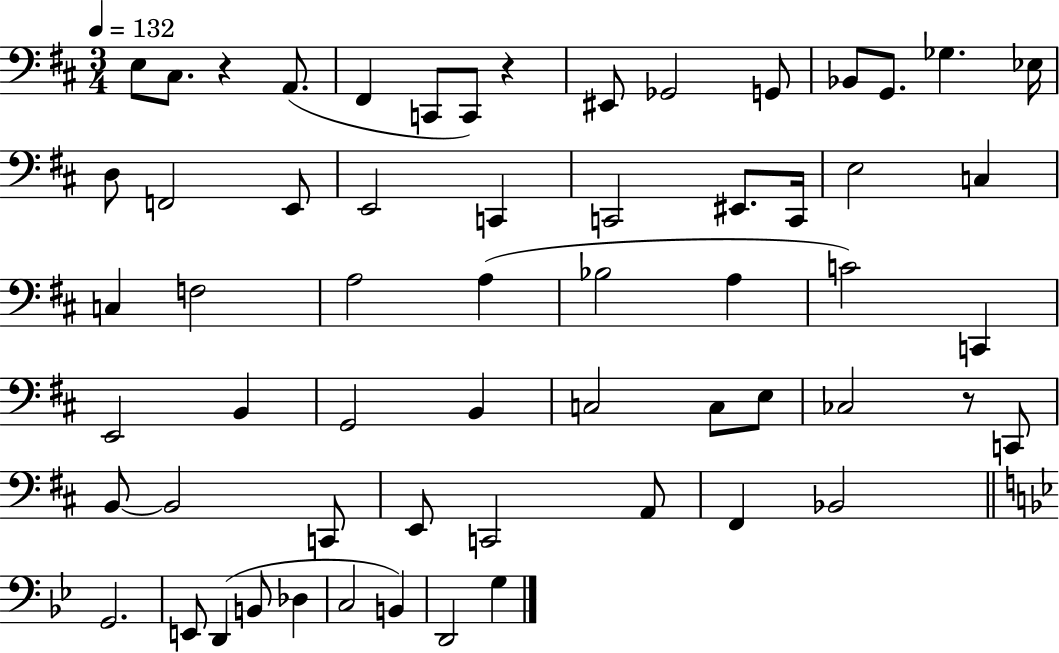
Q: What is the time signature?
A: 3/4